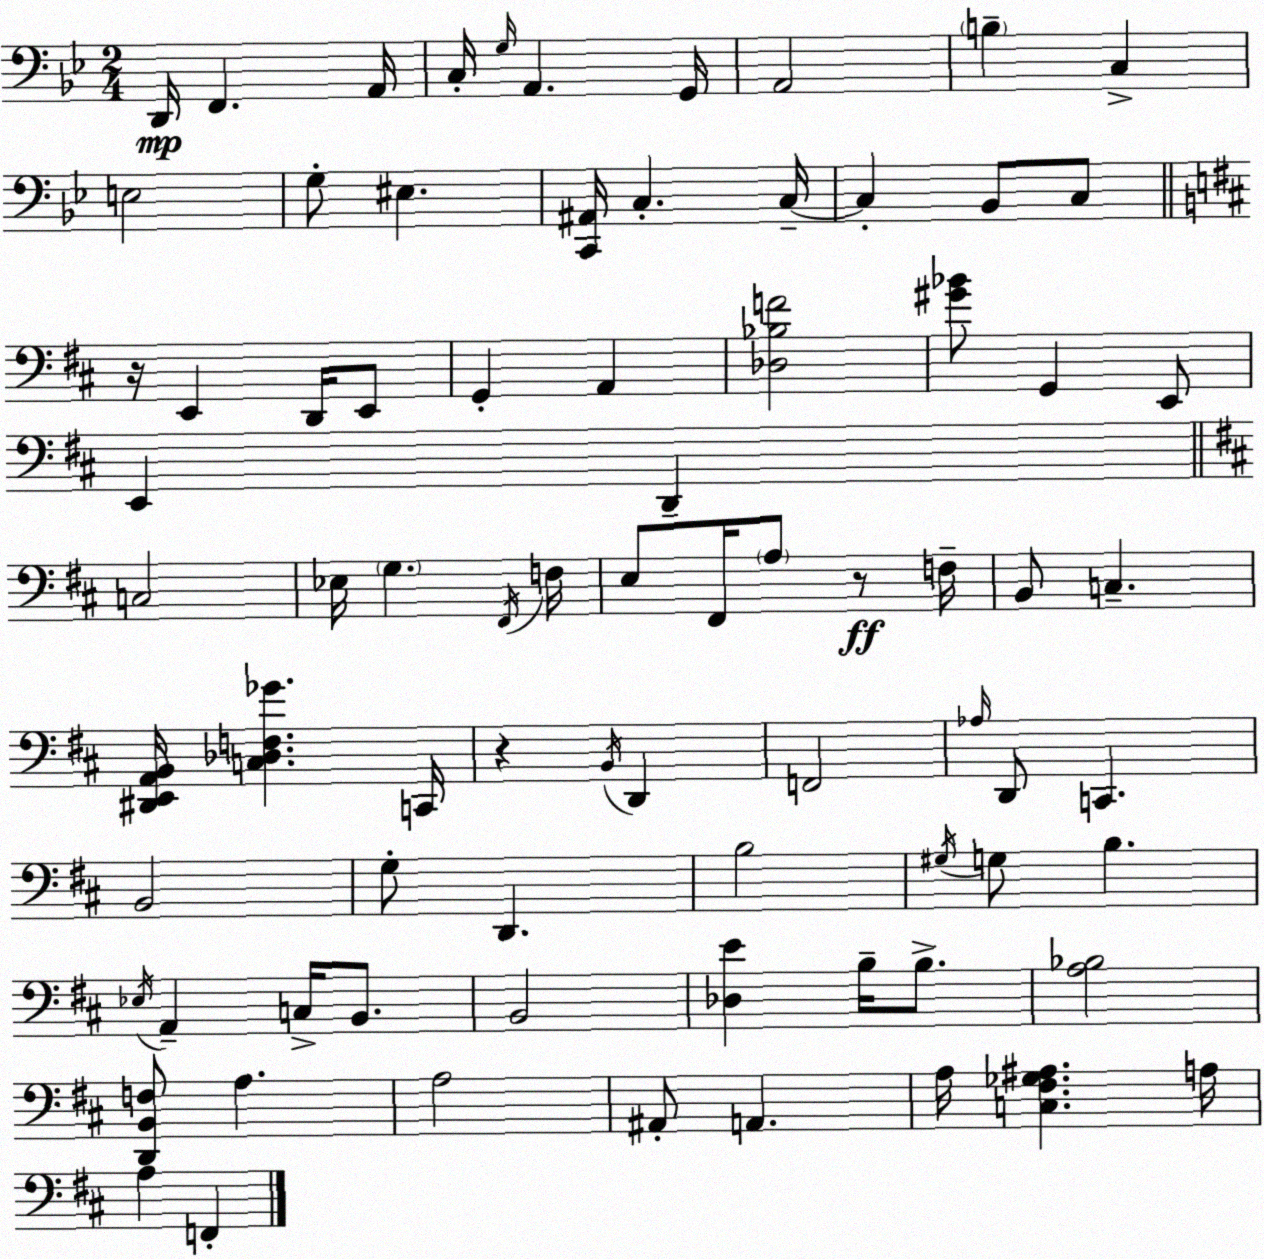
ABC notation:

X:1
T:
M:2/4
L:1/8
K:Bb clef=bass
!mp!D,,/2 F,,3 A,,/2 | .C,/2 {G,/2} A,,3 G,,/2 | A,,4 | !tenuto!=B,2 !accent!C,2 |
=E,4 | .G, ^E,3 | [C,,^A,,]/2 .C,3 !tenuto!C,/2- | .C,2 B,, C, ||
K:Bm clef=bass
z/2 E,,2 D,,/2 E,, | .G,,2 A,,2 | [_D,_B,=F]4 | [^G_B] =G,,2 E,, |
E,,2 !tenuto!D,,2 ||
K:D clef=bass
=C,4 | _E,/2 G,3 {/F,,/2} =F,/2 | E, F,,/2 A, !ff!z !tenuto!=F,/2 | B,, !tenuto!=C,3 |
[^D,,E,,A,,B,,]/2 [=C,_D,=F,_G]3 =C,,/2 | z2 {/B,,/2} D,,2 | =F,,4 | {_A,/2} D,, =C,,3 |
B,,4 | .G, D,,3 | B,4 | {/^G,/2} =G, B,3 |
{/_E,/2} !tenuto!A,,2 !accent!=C,/2 B,,3/2 | B,,4 | [_D,E]2 !tenuto!B,/2 !accent!B,3/2 | [A,_B,]4 |
[D,,B,,=F,] A,3 | A,4 | .^A,, =A,,3 | A,/2 [=C,F,_G,^A,]3 =A,/2 |
A,2 .=F,,2 |]